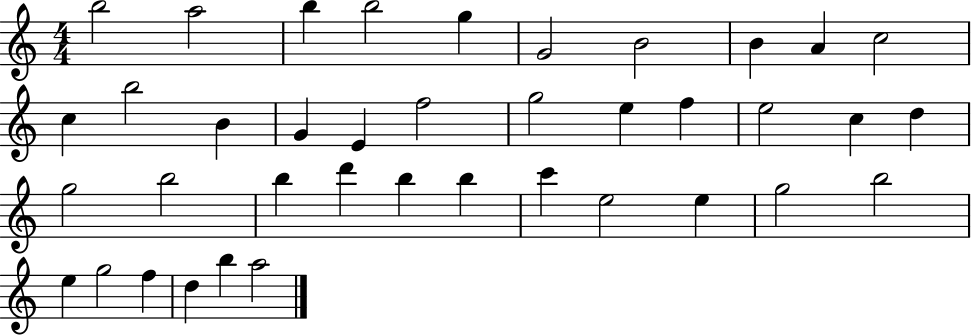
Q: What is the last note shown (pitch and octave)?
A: A5